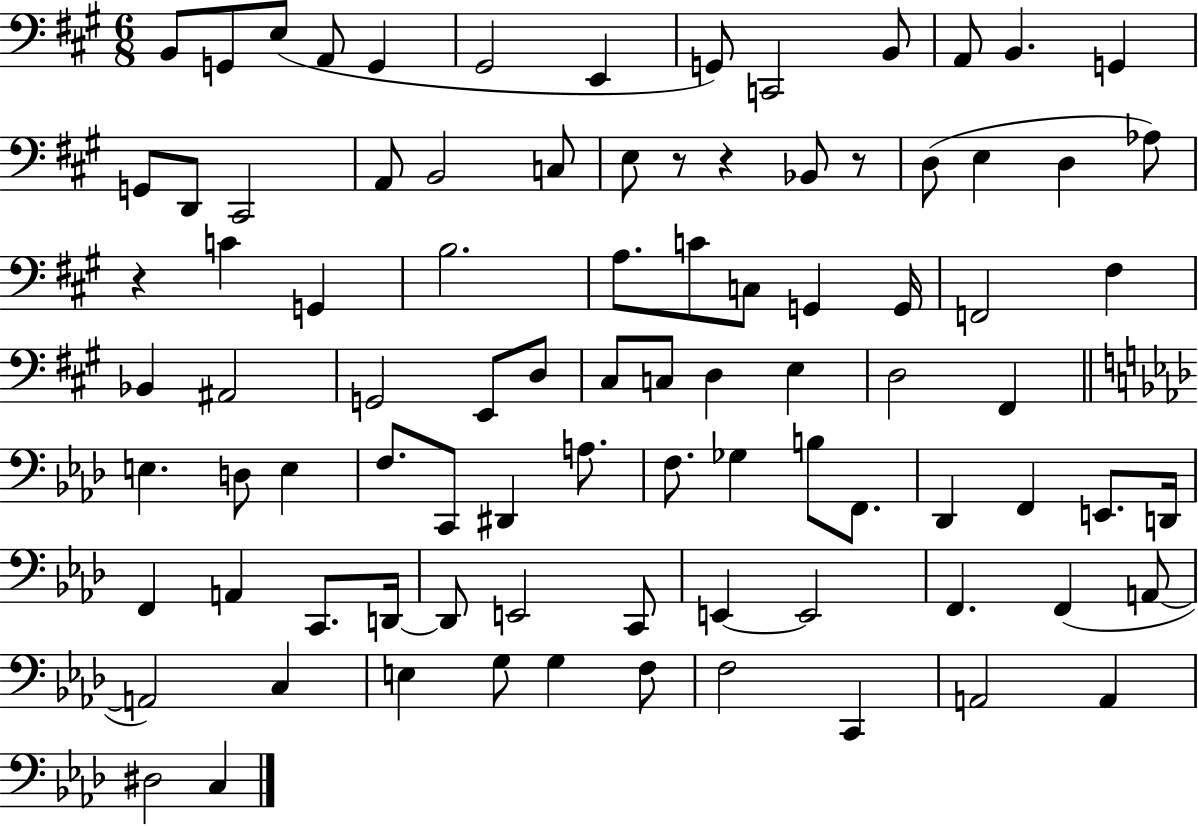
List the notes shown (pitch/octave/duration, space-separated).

B2/e G2/e E3/e A2/e G2/q G#2/h E2/q G2/e C2/h B2/e A2/e B2/q. G2/q G2/e D2/e C#2/h A2/e B2/h C3/e E3/e R/e R/q Bb2/e R/e D3/e E3/q D3/q Ab3/e R/q C4/q G2/q B3/h. A3/e. C4/e C3/e G2/q G2/s F2/h F#3/q Bb2/q A#2/h G2/h E2/e D3/e C#3/e C3/e D3/q E3/q D3/h F#2/q E3/q. D3/e E3/q F3/e. C2/e D#2/q A3/e. F3/e. Gb3/q B3/e F2/e. Db2/q F2/q E2/e. D2/s F2/q A2/q C2/e. D2/s D2/e E2/h C2/e E2/q E2/h F2/q. F2/q A2/e A2/h C3/q E3/q G3/e G3/q F3/e F3/h C2/q A2/h A2/q D#3/h C3/q